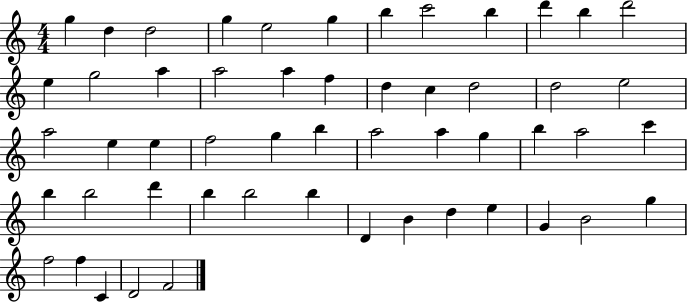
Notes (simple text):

G5/q D5/q D5/h G5/q E5/h G5/q B5/q C6/h B5/q D6/q B5/q D6/h E5/q G5/h A5/q A5/h A5/q F5/q D5/q C5/q D5/h D5/h E5/h A5/h E5/q E5/q F5/h G5/q B5/q A5/h A5/q G5/q B5/q A5/h C6/q B5/q B5/h D6/q B5/q B5/h B5/q D4/q B4/q D5/q E5/q G4/q B4/h G5/q F5/h F5/q C4/q D4/h F4/h